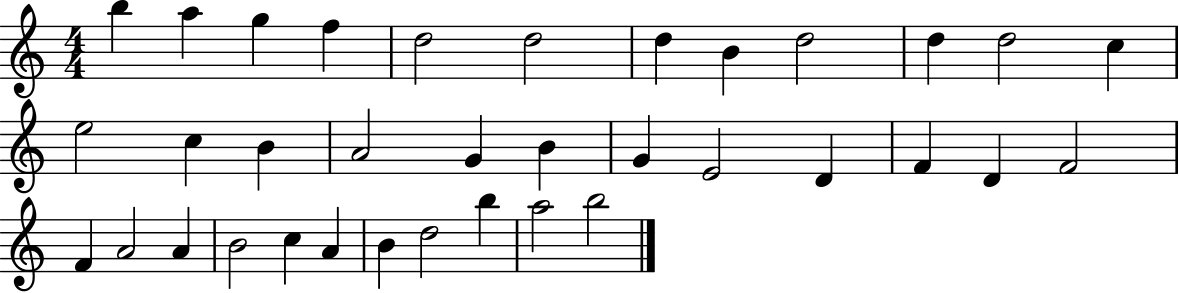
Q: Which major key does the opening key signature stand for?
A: C major